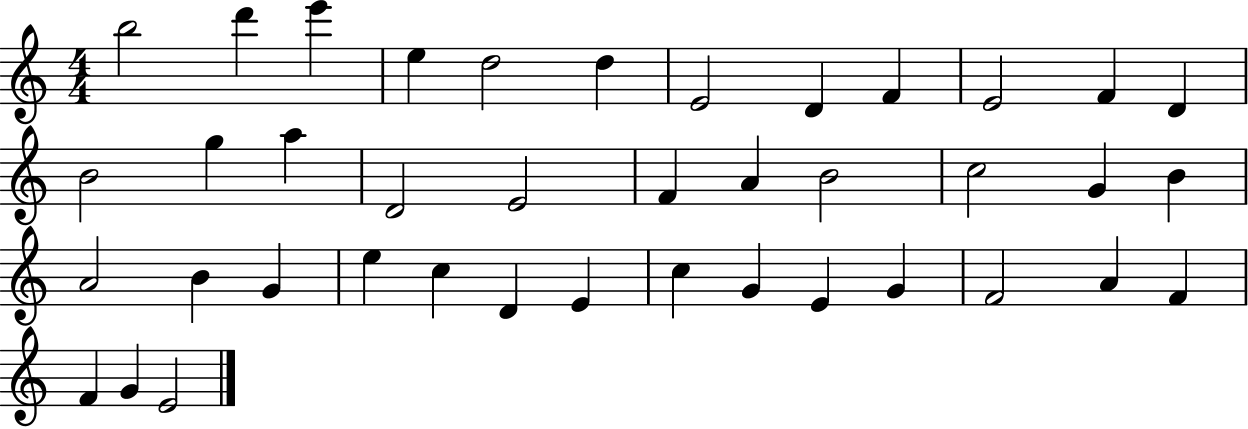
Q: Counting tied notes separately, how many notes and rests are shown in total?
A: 40